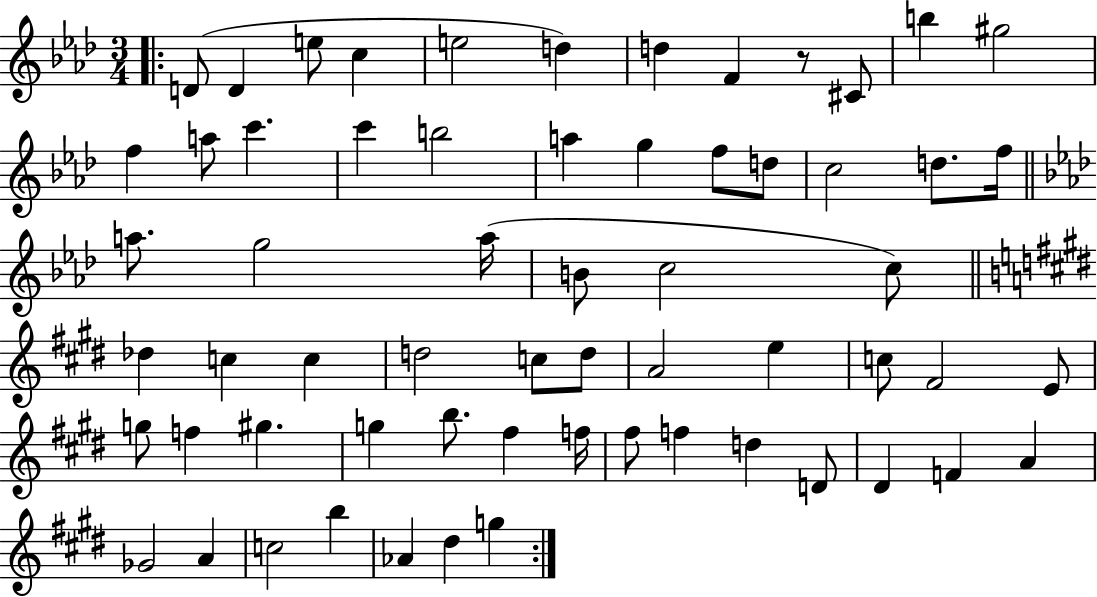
{
  \clef treble
  \numericTimeSignature
  \time 3/4
  \key aes \major
  \repeat volta 2 { \bar ".|:" d'8( d'4 e''8 c''4 | e''2 d''4) | d''4 f'4 r8 cis'8 | b''4 gis''2 | \break f''4 a''8 c'''4. | c'''4 b''2 | a''4 g''4 f''8 d''8 | c''2 d''8. f''16 | \break \bar "||" \break \key f \minor a''8. g''2 a''16( | b'8 c''2 c''8) | \bar "||" \break \key e \major des''4 c''4 c''4 | d''2 c''8 d''8 | a'2 e''4 | c''8 fis'2 e'8 | \break g''8 f''4 gis''4. | g''4 b''8. fis''4 f''16 | fis''8 f''4 d''4 d'8 | dis'4 f'4 a'4 | \break ges'2 a'4 | c''2 b''4 | aes'4 dis''4 g''4 | }
}